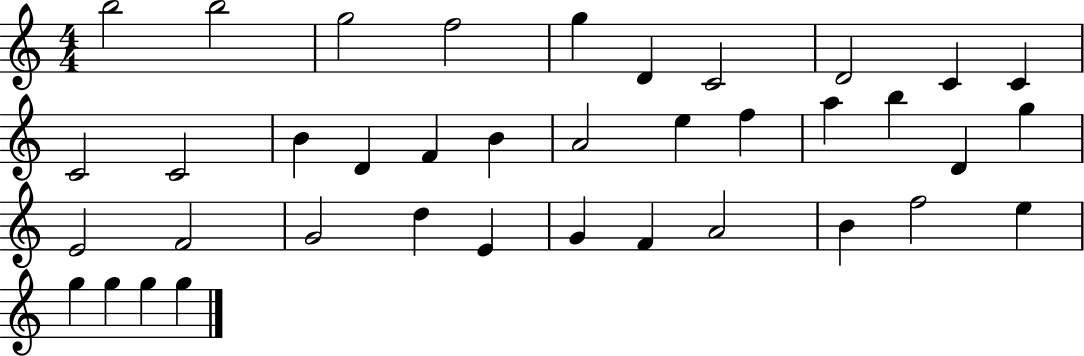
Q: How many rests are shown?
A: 0